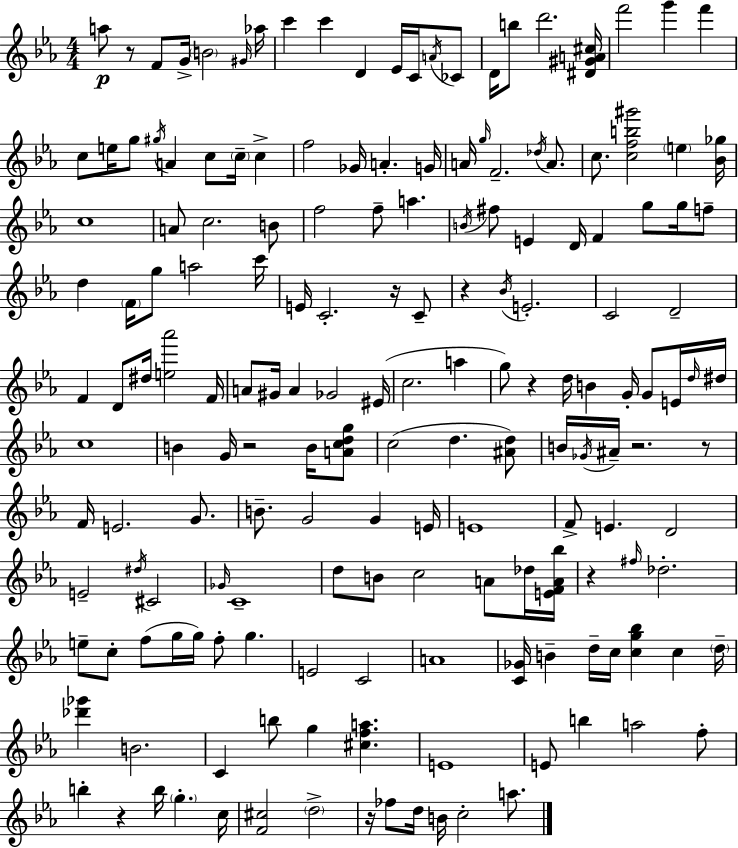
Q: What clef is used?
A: treble